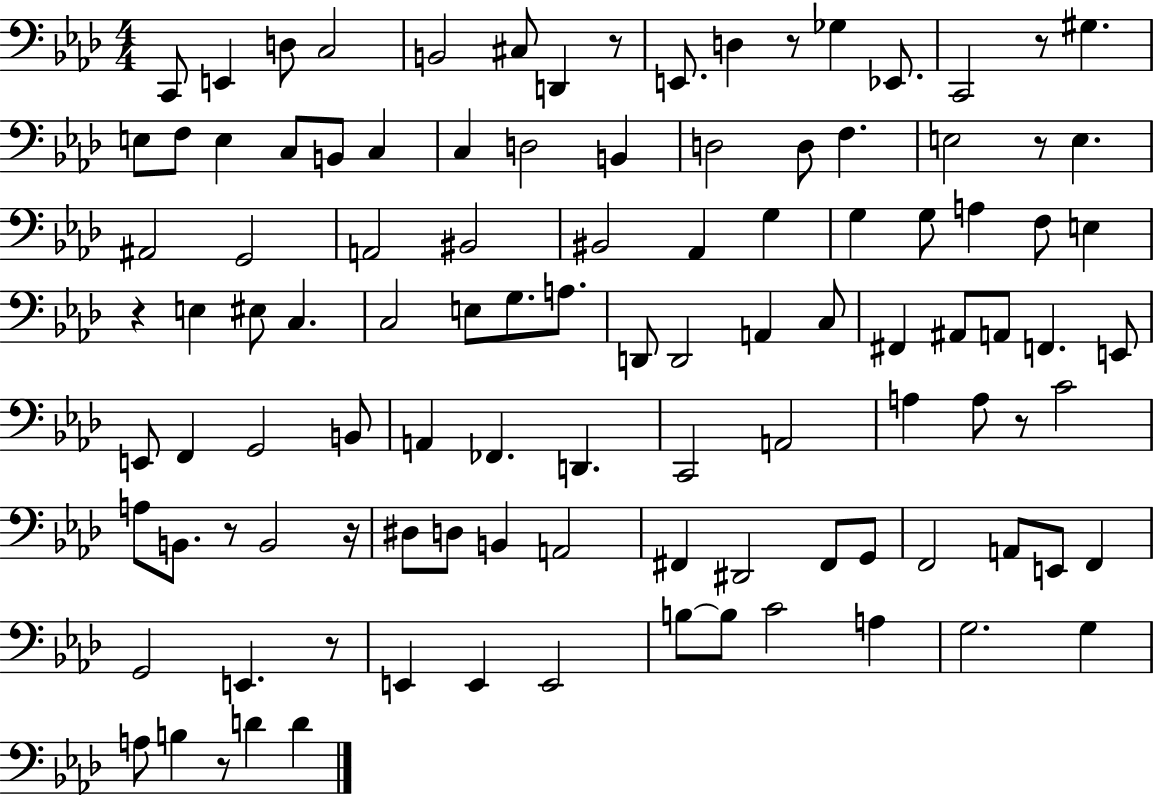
X:1
T:
M:4/4
L:1/8
K:Ab clef=bass
C,, =E,,2 =D, C,4 | =B,,4 ^C, =D,,2 z | =E,,3/2 =D,2 z _G,2 _E,,3/2 | C,,4 z ^G,3 |
=E, F, =E,2 C, =B,, C,2 | C,2 =D,4 =B,,2 | =D,4 =D, F,3 | =E,4 z =E,3 |
^A,,4 G,,4 | =A,,4 ^B,,4 | ^B,,4 A,,2 G,2 | G,2 G, =A,2 F, =E,2 |
z2 =E,2 ^E, C,3 | C,4 =E, G,3/2 =A,3/2 | =D,, =D,,4 =A,,2 C, | ^F,,2 ^A,, =A,, =F,,3 =E,, |
=E,, F,,2 G,,4 =B,, | =A,,2 _F,,3 =D,,3 | C,,4 =A,,4 | =A,2 =A, z C4 |
=A, =B,,3/2 z =B,,4 z/2 | ^D, =D, =B,,2 =A,,4 | ^F,,2 ^D,,4 ^F,, G,, | F,,4 =A,, =E,, F,,2 |
G,,4 =E,,3 z | =E,,2 =E,,2 =E,,4 | =B,- =B, C4 =A,2 | G,6 G,2 |
=A, =B,2 z =D2 =D2 |]